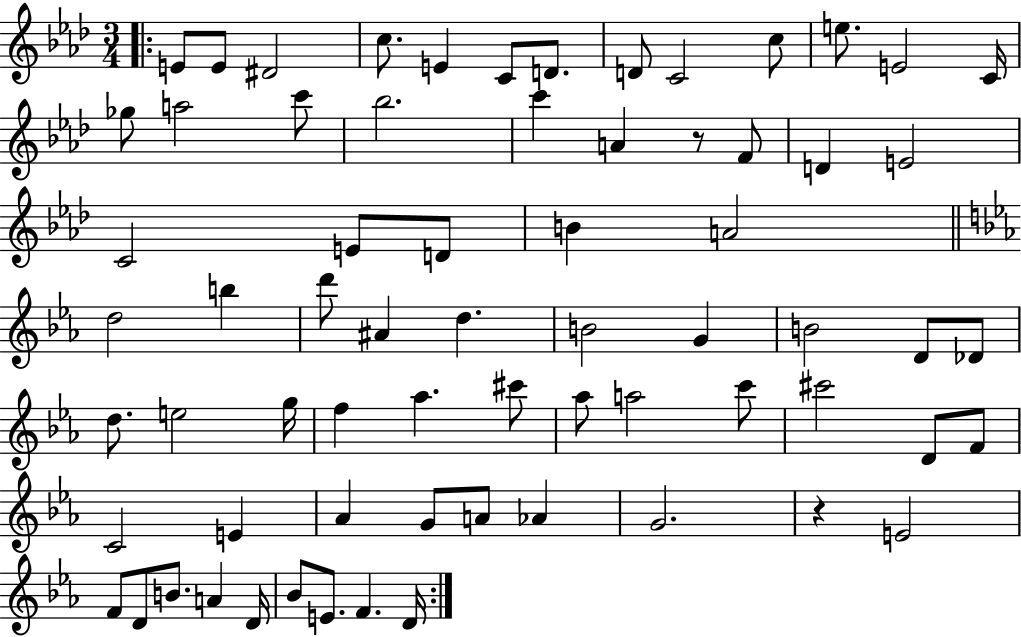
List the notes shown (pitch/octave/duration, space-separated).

E4/e E4/e D#4/h C5/e. E4/q C4/e D4/e. D4/e C4/h C5/e E5/e. E4/h C4/s Gb5/e A5/h C6/e Bb5/h. C6/q A4/q R/e F4/e D4/q E4/h C4/h E4/e D4/e B4/q A4/h D5/h B5/q D6/e A#4/q D5/q. B4/h G4/q B4/h D4/e Db4/e D5/e. E5/h G5/s F5/q Ab5/q. C#6/e Ab5/e A5/h C6/e C#6/h D4/e F4/e C4/h E4/q Ab4/q G4/e A4/e Ab4/q G4/h. R/q E4/h F4/e D4/e B4/e. A4/q D4/s Bb4/e E4/e. F4/q. D4/s